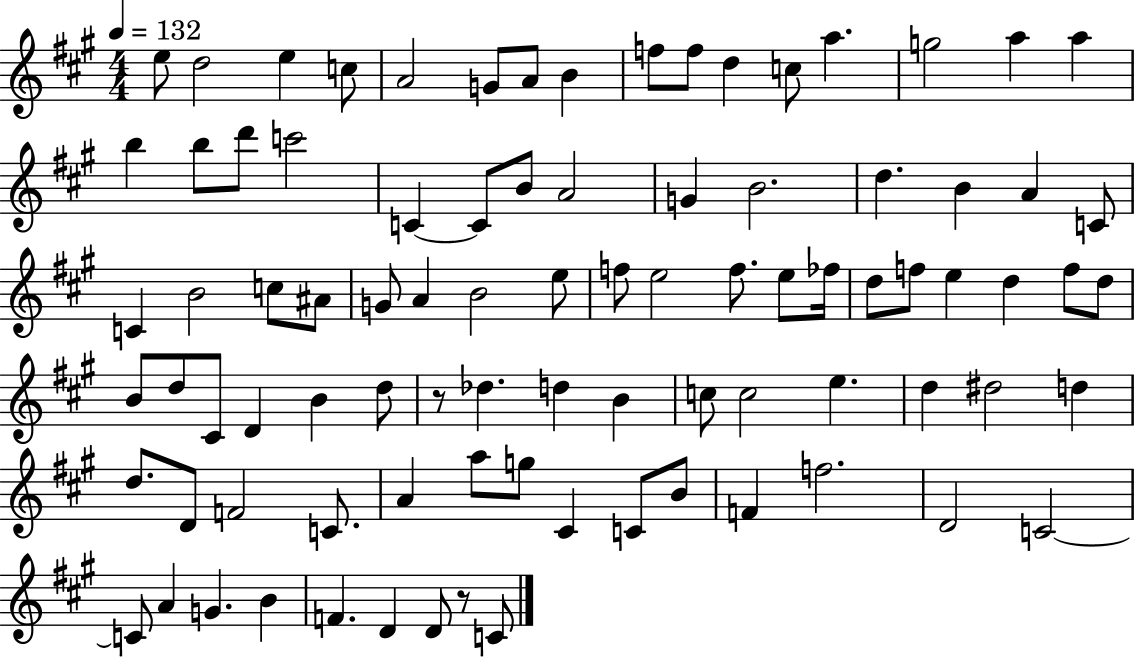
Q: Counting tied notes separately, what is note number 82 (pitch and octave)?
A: B4